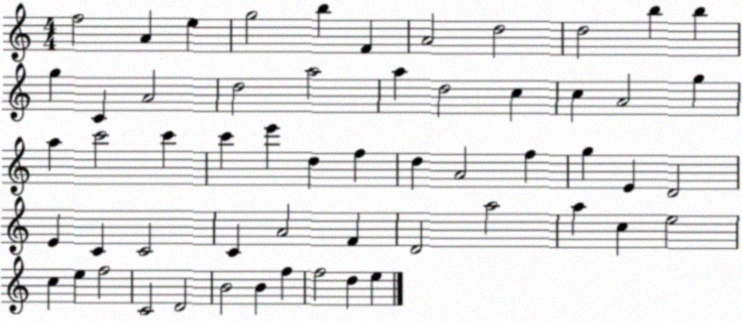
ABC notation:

X:1
T:
M:4/4
L:1/8
K:C
f4 A2 e2 | g4 b2 F2 | A4 d4 | d4 b2 b2 |
g2 C2 A4 | d4 a4 | a2 d4 c2 | c2 A4 g2 |
a2 c'4 c'2 | c'2 e'2 d2 f2 | d2 A4 f2 | g2 E2 D4 |
E2 C2 C4 | C2 A4 F2 | D4 a4 | a2 c2 e4 |
c2 e2 f4 | C4 D4 | B4 B2 f2 | f4 d2 e2 |]